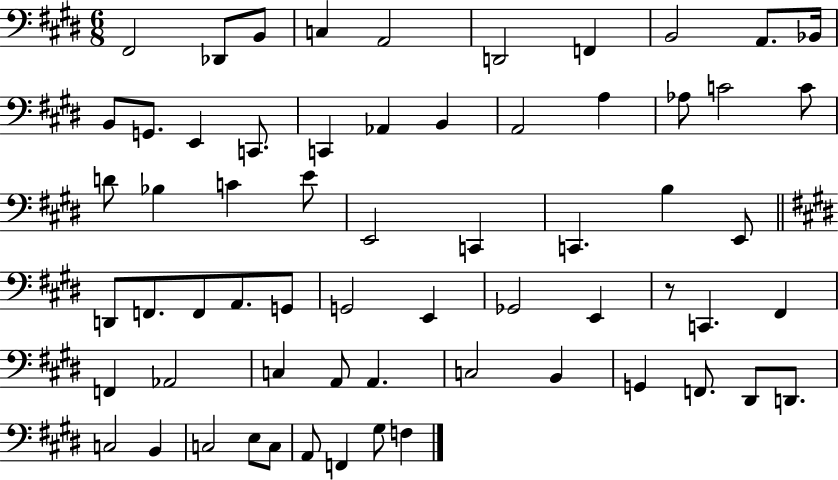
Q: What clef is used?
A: bass